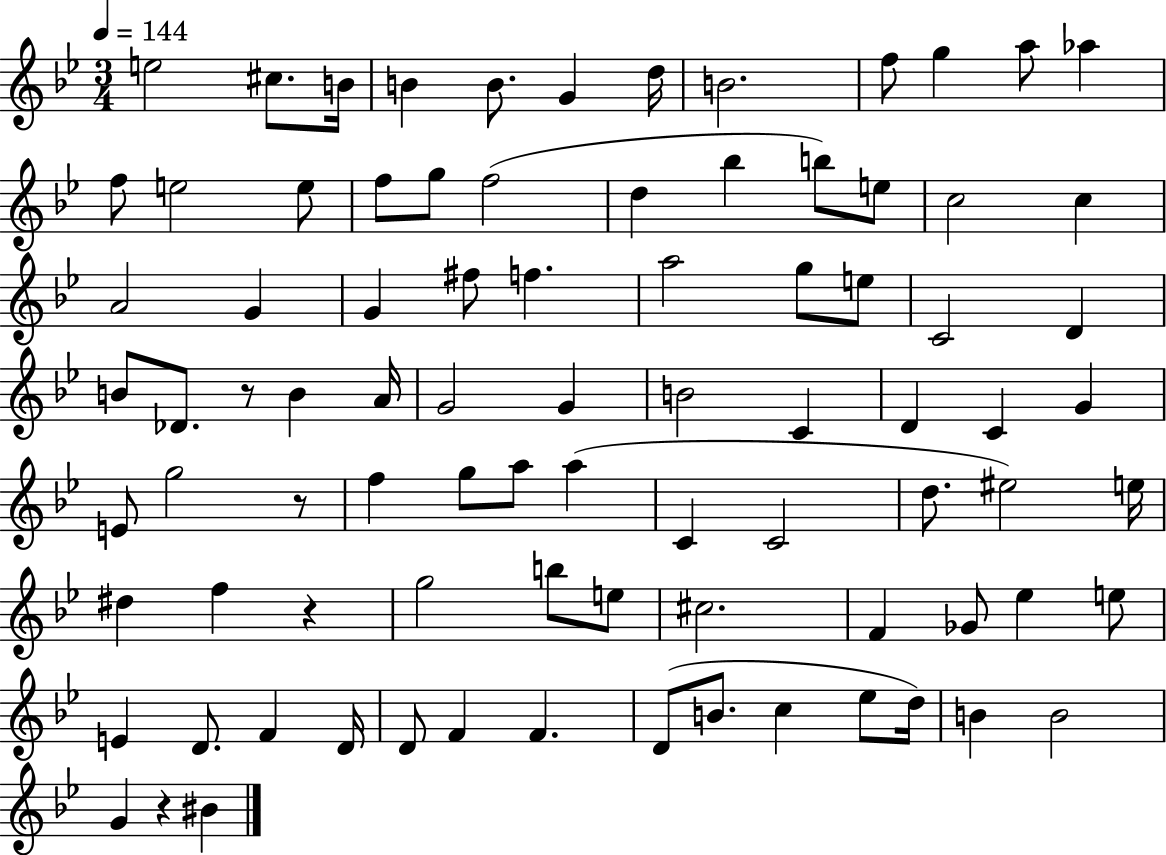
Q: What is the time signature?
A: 3/4